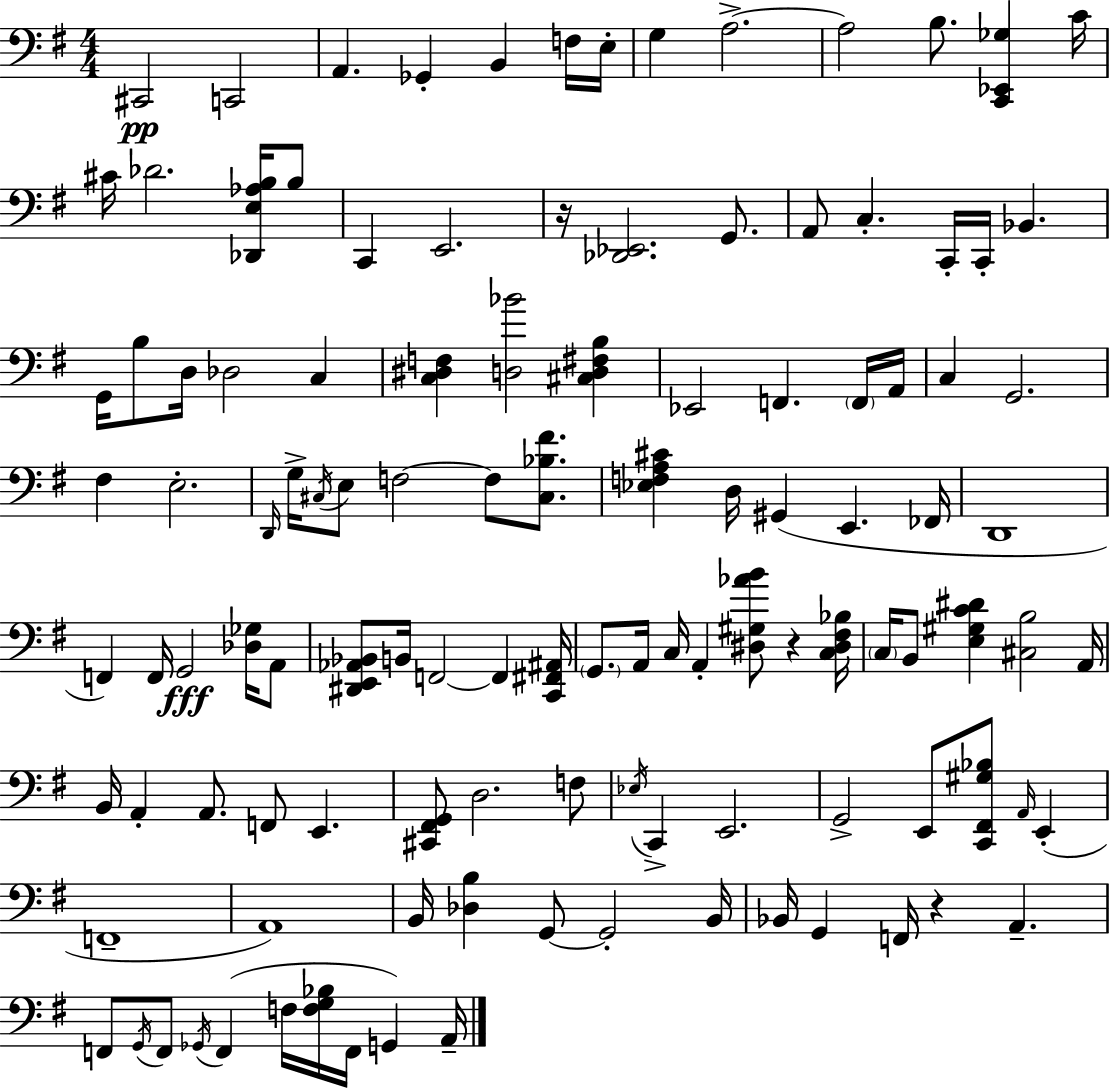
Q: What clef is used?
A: bass